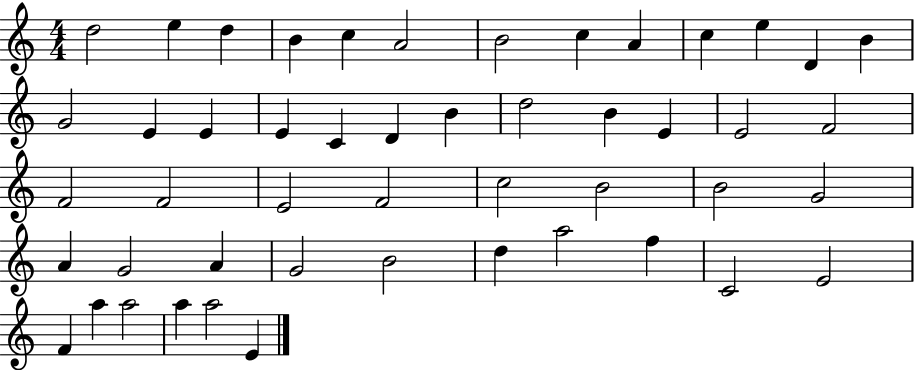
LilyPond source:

{
  \clef treble
  \numericTimeSignature
  \time 4/4
  \key c \major
  d''2 e''4 d''4 | b'4 c''4 a'2 | b'2 c''4 a'4 | c''4 e''4 d'4 b'4 | \break g'2 e'4 e'4 | e'4 c'4 d'4 b'4 | d''2 b'4 e'4 | e'2 f'2 | \break f'2 f'2 | e'2 f'2 | c''2 b'2 | b'2 g'2 | \break a'4 g'2 a'4 | g'2 b'2 | d''4 a''2 f''4 | c'2 e'2 | \break f'4 a''4 a''2 | a''4 a''2 e'4 | \bar "|."
}